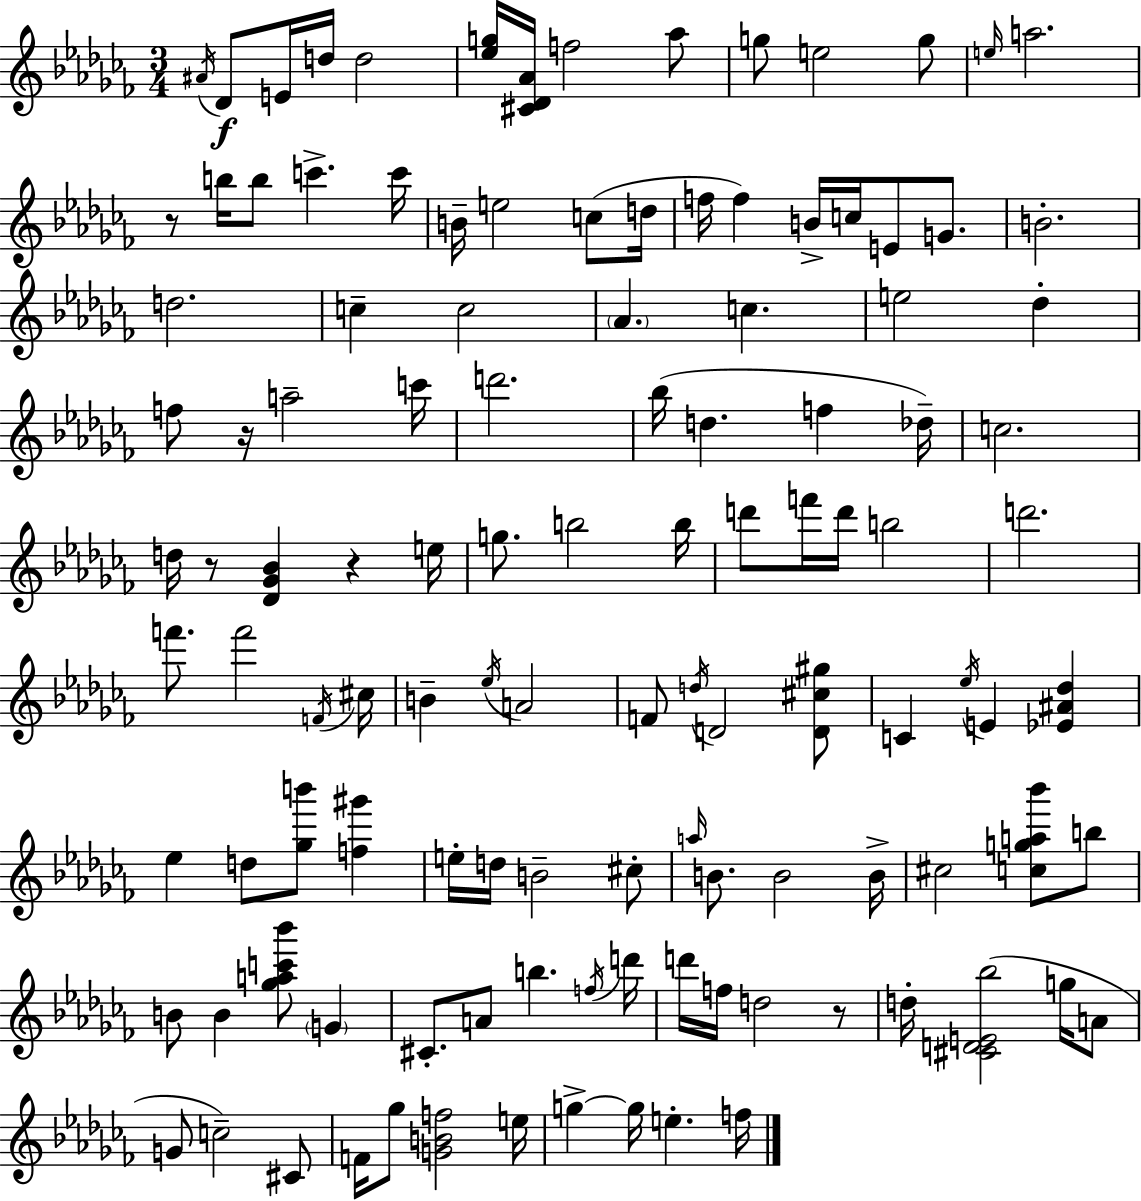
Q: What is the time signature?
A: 3/4